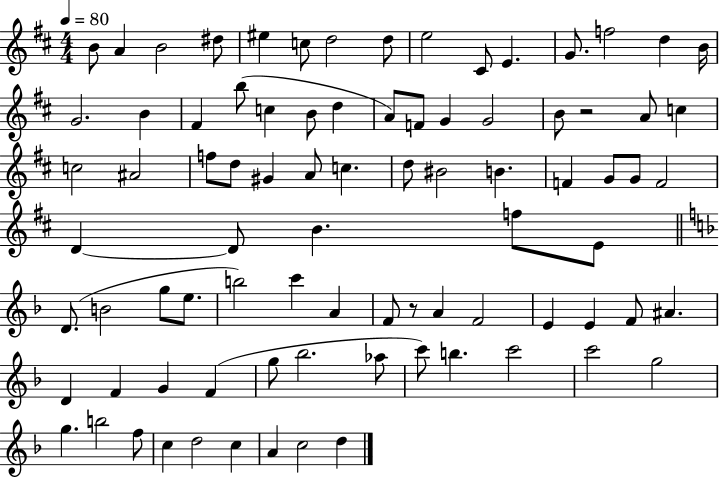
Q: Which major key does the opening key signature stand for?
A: D major